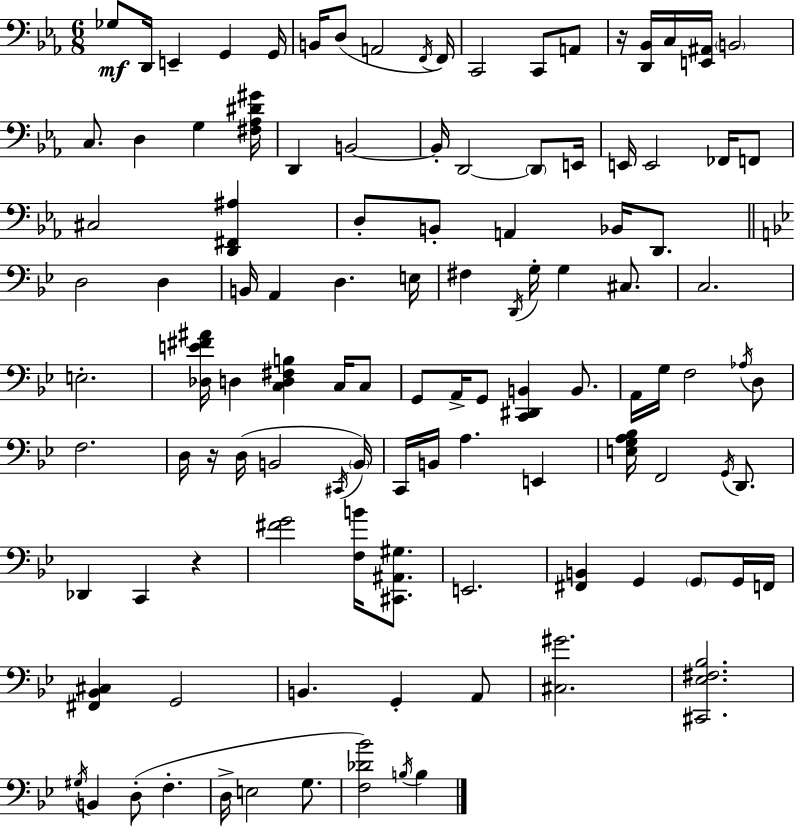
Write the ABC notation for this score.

X:1
T:
M:6/8
L:1/8
K:Cm clef=bass
!mf!_G, D,,/2 !tenuto!=E,,2 =G,,2 =G,,/2 | =B,,/2 (D, =A,,4 {/F,,/2} F,,/2) | C,,4 C,, =A,, | z/2 [D,,B,,]/2 C,/2 [=E,,^A,,]/2 =B,,4 |
C,3/2 D,2 G,2 [^F,A,^D^G]/2 | D,,2 =B,,4- | .=B,,/2 D,,4- D,, =E,,/2 | =E,,/2 =E,,4 _F,,/2 =F,, |
^C,4 [D,,^F,,^A,]2 | .D, .=B,, =A,,2 _B,,/2 D,,3/2 ||
K:Bb clef=bass
D,4 D,2 | =B,,/2 A,,2 D,3 =E,/2 | ^F,2 {/D,,/2} .G,/2 G,2 ^C,3/2 | C,6 |
.=E,6 | [_D,=E^F^A]/2 =D,2 [C,=D,^F,=B,]2 C,/2 C, | G,, !accent!A,,/2 G,, [C,,^D,,=B,,]2 =B,,3/2 | A,,/2 G,/2 F,4 {/_A,/2} D, |
F,6 | D,/2 z/2 (D,/2 =B,,4 {/^C,,/2} =B,,/2) | C,,/2 =B,,/2 A,3 =E,,2 | [=E,G,A,B,]/2 F,,4 {/G,,/2} D,,3/2 |
_D,,2 C,,2 z2 | [^FG]4 [=F,=B]/2 [^C,,^A,,^G,]3/2 | =E,,6 | [^F,,=B,,]2 G,,2 G,, G,,/2 =F,,/2 |
[^F,,B,,^C,]2 G,,4 | =B,,3 .G,,2 A,, | [^C,^G]6 | [^C,,E,^F,B,]6 |
{/^G,/2} =B,,2 (.D, .F,3 | !accent!D,/2 =E,4 G,3/2 | [F,_DB]4) {/=B,/2} =B,2 |]